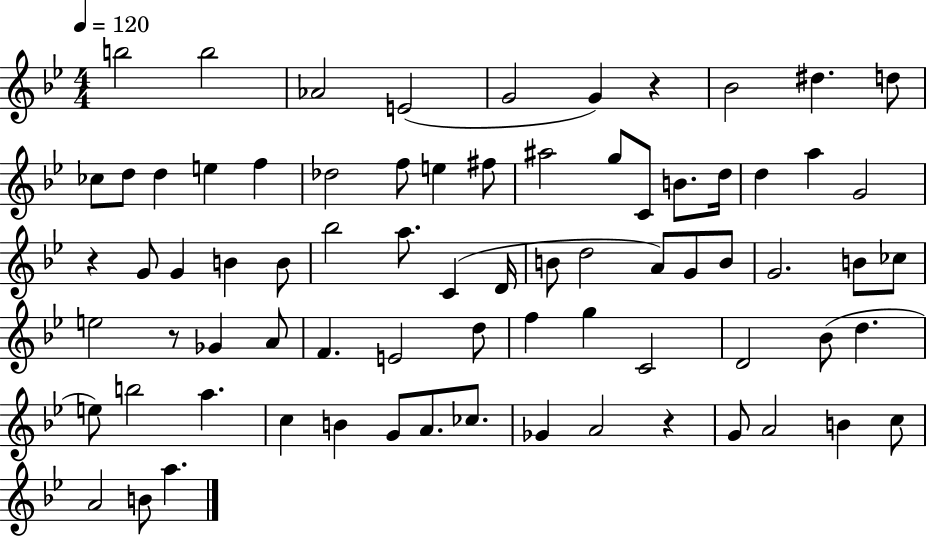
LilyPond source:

{
  \clef treble
  \numericTimeSignature
  \time 4/4
  \key bes \major
  \tempo 4 = 120
  b''2 b''2 | aes'2 e'2( | g'2 g'4) r4 | bes'2 dis''4. d''8 | \break ces''8 d''8 d''4 e''4 f''4 | des''2 f''8 e''4 fis''8 | ais''2 g''8 c'8 b'8. d''16 | d''4 a''4 g'2 | \break r4 g'8 g'4 b'4 b'8 | bes''2 a''8. c'4( d'16 | b'8 d''2 a'8) g'8 b'8 | g'2. b'8 ces''8 | \break e''2 r8 ges'4 a'8 | f'4. e'2 d''8 | f''4 g''4 c'2 | d'2 bes'8( d''4. | \break e''8) b''2 a''4. | c''4 b'4 g'8 a'8. ces''8. | ges'4 a'2 r4 | g'8 a'2 b'4 c''8 | \break a'2 b'8 a''4. | \bar "|."
}